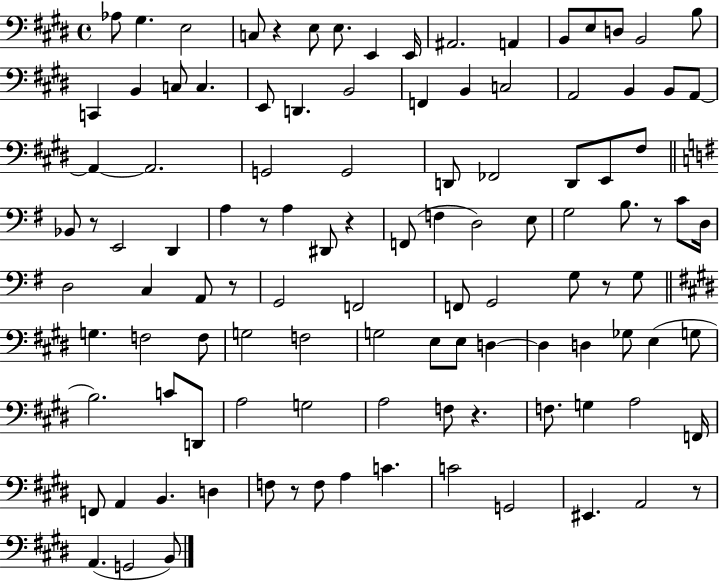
Ab3/e G#3/q. E3/h C3/e R/q E3/e E3/e. E2/q E2/s A#2/h. A2/q B2/e E3/e D3/e B2/h B3/e C2/q B2/q C3/e C3/q. E2/e D2/q. B2/h F2/q B2/q C3/h A2/h B2/q B2/e A2/e A2/q A2/h. G2/h G2/h D2/e Fb2/h D2/e E2/e F#3/e Bb2/e R/e E2/h D2/q A3/q R/e A3/q D#2/e R/q F2/e F3/q D3/h E3/e G3/h B3/e. R/e C4/e D3/s D3/h C3/q A2/e R/e G2/h F2/h F2/e G2/h G3/e R/e G3/e G3/q. F3/h F3/e G3/h F3/h G3/h E3/e E3/e D3/q D3/q D3/q Gb3/e E3/q G3/e B3/h. C4/e D2/e A3/h G3/h A3/h F3/e R/q. F3/e. G3/q A3/h F2/s F2/e A2/q B2/q. D3/q F3/e R/e F3/e A3/q C4/q. C4/h G2/h E#2/q. A2/h R/e A2/q. G2/h B2/e